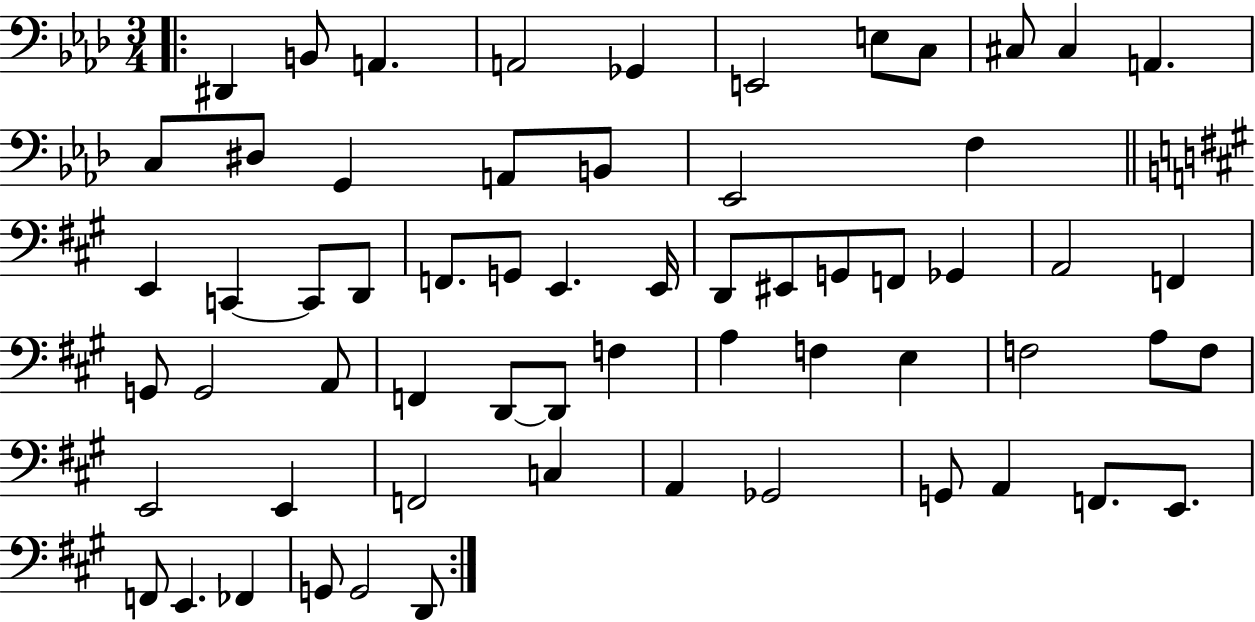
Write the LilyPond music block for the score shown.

{
  \clef bass
  \numericTimeSignature
  \time 3/4
  \key aes \major
  \repeat volta 2 { \bar ".|:" dis,4 b,8 a,4. | a,2 ges,4 | e,2 e8 c8 | cis8 cis4 a,4. | \break c8 dis8 g,4 a,8 b,8 | ees,2 f4 | \bar "||" \break \key a \major e,4 c,4~ c,8 d,8 | f,8. g,8 e,4. e,16 | d,8 eis,8 g,8 f,8 ges,4 | a,2 f,4 | \break g,8 g,2 a,8 | f,4 d,8~ d,8 f4 | a4 f4 e4 | f2 a8 f8 | \break e,2 e,4 | f,2 c4 | a,4 ges,2 | g,8 a,4 f,8. e,8. | \break f,8 e,4. fes,4 | g,8 g,2 d,8 | }
}